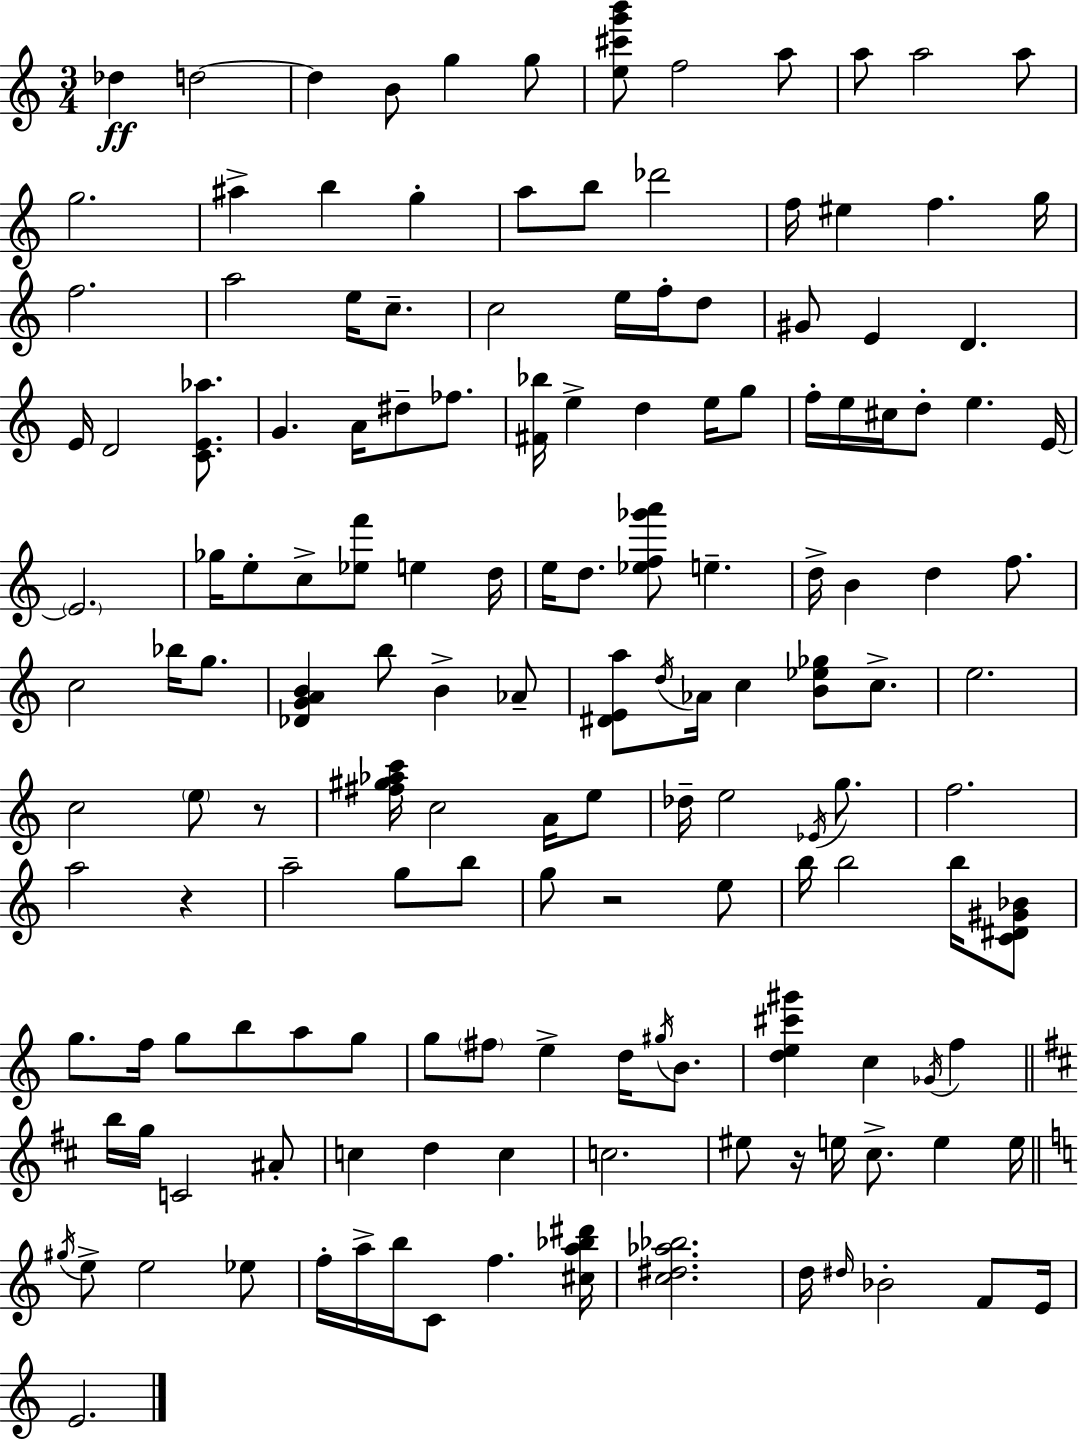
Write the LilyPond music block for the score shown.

{
  \clef treble
  \numericTimeSignature
  \time 3/4
  \key c \major
  des''4\ff d''2~ | d''4 b'8 g''4 g''8 | <e'' cis''' g''' b'''>8 f''2 a''8 | a''8 a''2 a''8 | \break g''2. | ais''4-> b''4 g''4-. | a''8 b''8 des'''2 | f''16 eis''4 f''4. g''16 | \break f''2. | a''2 e''16 c''8.-- | c''2 e''16 f''16-. d''8 | gis'8 e'4 d'4. | \break e'16 d'2 <c' e' aes''>8. | g'4. a'16 dis''8-- fes''8. | <fis' bes''>16 e''4-> d''4 e''16 g''8 | f''16-. e''16 cis''16 d''8-. e''4. e'16~ | \break \parenthesize e'2. | ges''16 e''8-. c''8-> <ees'' f'''>8 e''4 d''16 | e''16 d''8. <ees'' f'' ges''' a'''>8 e''4.-- | d''16-> b'4 d''4 f''8. | \break c''2 bes''16 g''8. | <des' g' a' b'>4 b''8 b'4-> aes'8-- | <dis' e' a''>8 \acciaccatura { d''16 } aes'16 c''4 <b' ees'' ges''>8 c''8.-> | e''2. | \break c''2 \parenthesize e''8 r8 | <fis'' gis'' aes'' c'''>16 c''2 a'16 e''8 | des''16-- e''2 \acciaccatura { ees'16 } g''8. | f''2. | \break a''2 r4 | a''2-- g''8 b''8 | g''8 r2 e''8 | b''16 b''2 b''16 <c' dis' gis' bes'>8 | \break g''8. f''16 g''8 b''8 a''8 g''8 | g''8 \parenthesize fis''8 e''4-> d''16 \acciaccatura { gis''16 } b'8. | <d'' e'' cis''' gis'''>4 c''4 \acciaccatura { ges'16 } f''4 | \bar "||" \break \key d \major b''16 g''16 c'2 ais'8-. | c''4 d''4 c''4 | c''2. | eis''8 r16 e''16 cis''8.-> e''4 e''16 | \break \bar "||" \break \key a \minor \acciaccatura { gis''16 } e''8-> e''2 ees''8 | f''16-. a''16-> b''16 c'8 f''4. <cis'' a'' bes'' dis'''>16 | <c'' dis'' aes'' bes''>2. | d''16 \grace { dis''16 } bes'2-. f'8 e'16 | \break e'2. | \bar "|."
}